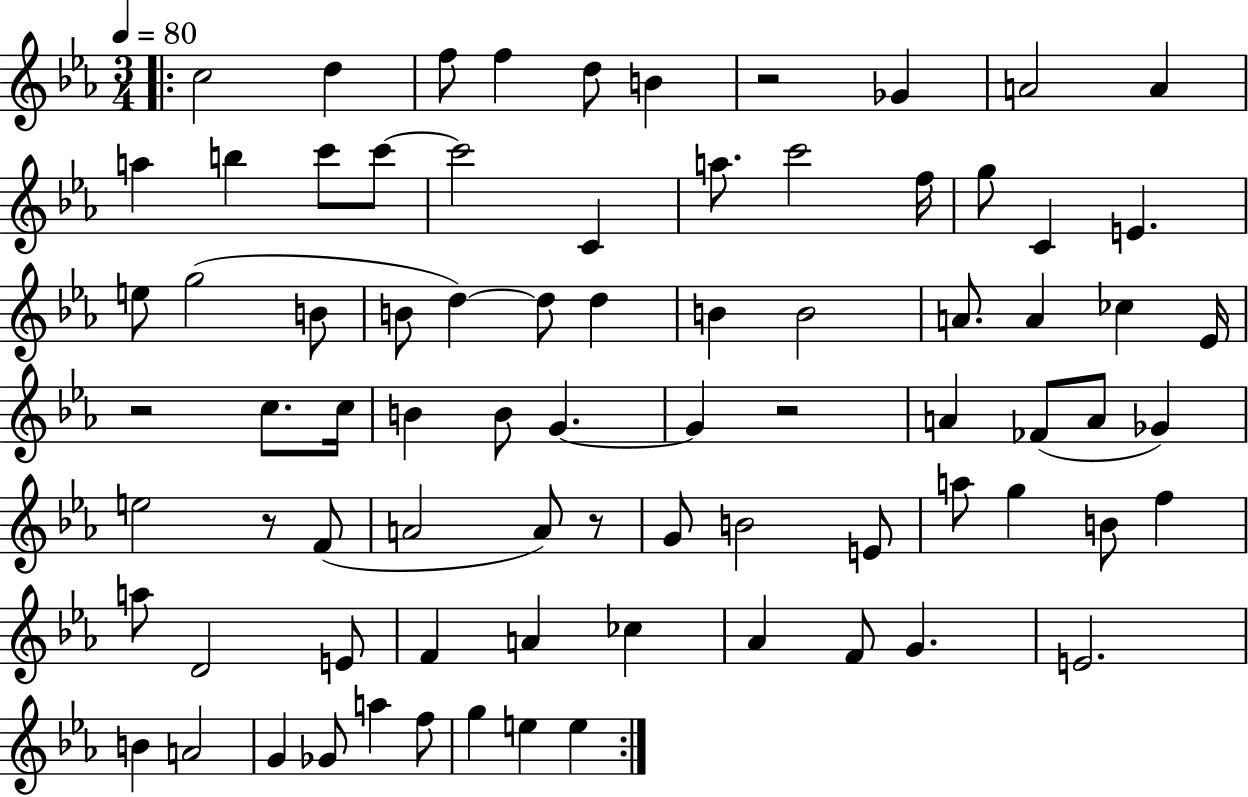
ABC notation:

X:1
T:
M:3/4
L:1/8
Q:1/4=80
K:Eb
|: c4 d2 | f f2 d =B2 | z4 _G2 | =A4 =A2 |
=a2 =b2 c' c'- | c'4 C2 | =a3/2 c'4 f/2 | g C2 =E3 |
=e (g4 =B | =B d2-) d d2 | =B2 =B4 | =A3/2 =A2 _c2 E/2 |
z4 c3/2 c/2 | =B2 =B G3- | G2 z4 | =A2 (_F =A _G2) |
=e4 z (F | =A4 =A) z | G =B4 =E | =a g2 =B f2 |
=a D4 =E | F2 =A2 _c2 | A2 F G3 | =E6 |
=B2 =A4 | G2 _G =a2 f | g2 =e2 =e2 :|